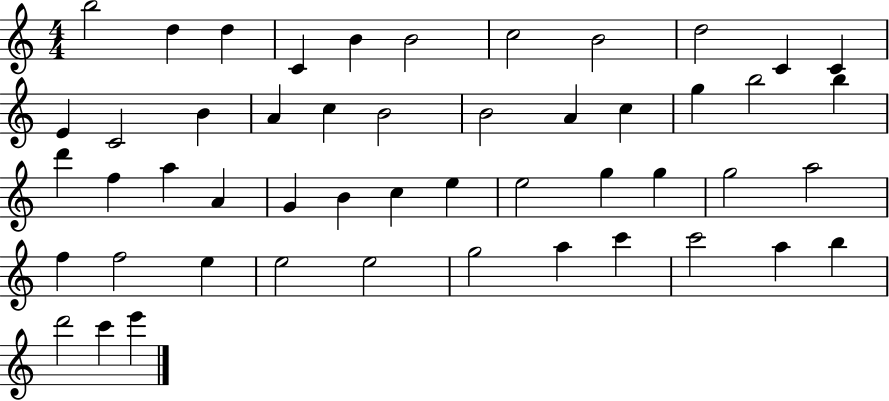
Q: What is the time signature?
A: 4/4